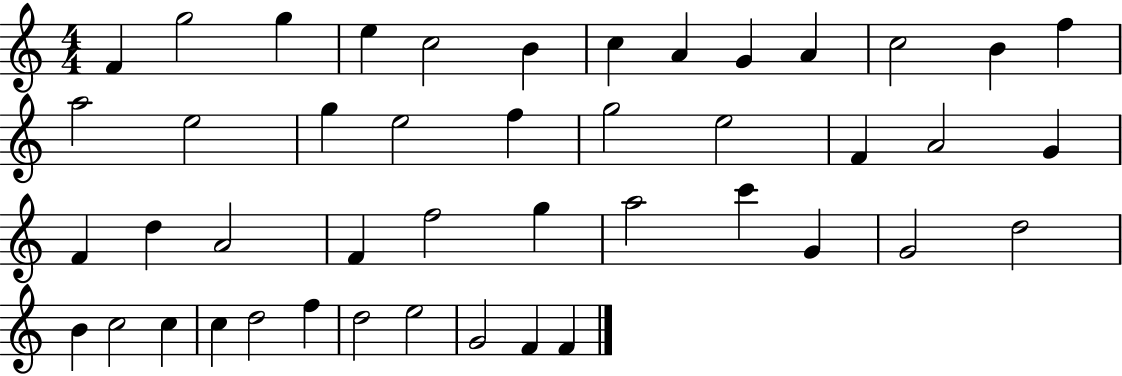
F4/q G5/h G5/q E5/q C5/h B4/q C5/q A4/q G4/q A4/q C5/h B4/q F5/q A5/h E5/h G5/q E5/h F5/q G5/h E5/h F4/q A4/h G4/q F4/q D5/q A4/h F4/q F5/h G5/q A5/h C6/q G4/q G4/h D5/h B4/q C5/h C5/q C5/q D5/h F5/q D5/h E5/h G4/h F4/q F4/q